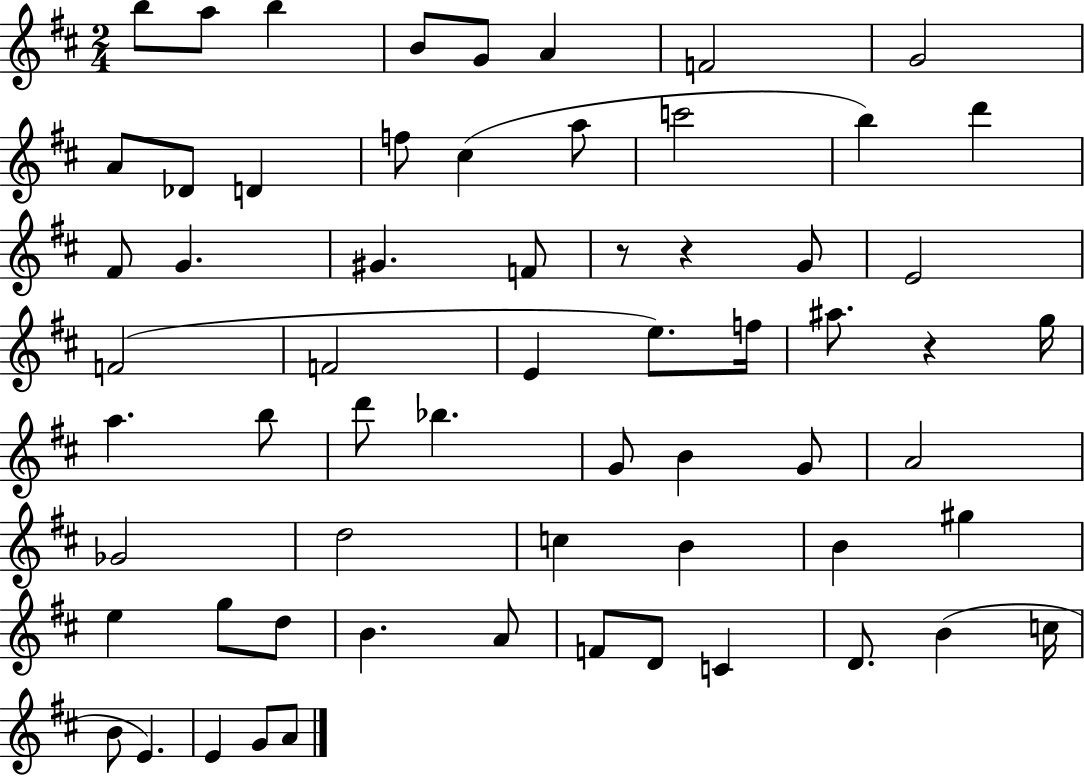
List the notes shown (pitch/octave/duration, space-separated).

B5/e A5/e B5/q B4/e G4/e A4/q F4/h G4/h A4/e Db4/e D4/q F5/e C#5/q A5/e C6/h B5/q D6/q F#4/e G4/q. G#4/q. F4/e R/e R/q G4/e E4/h F4/h F4/h E4/q E5/e. F5/s A#5/e. R/q G5/s A5/q. B5/e D6/e Bb5/q. G4/e B4/q G4/e A4/h Gb4/h D5/h C5/q B4/q B4/q G#5/q E5/q G5/e D5/e B4/q. A4/e F4/e D4/e C4/q D4/e. B4/q C5/s B4/e E4/q. E4/q G4/e A4/e